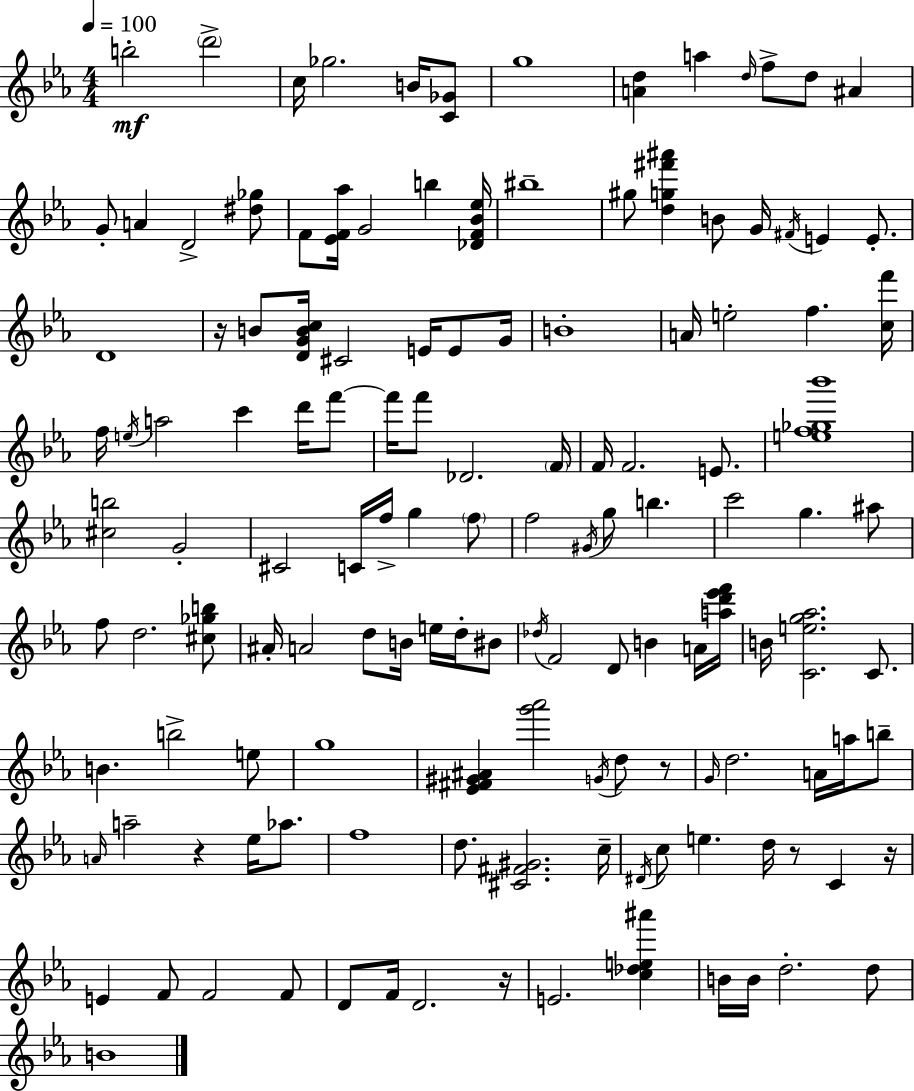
X:1
T:
M:4/4
L:1/8
Q:1/4=100
K:Cm
!mf!.=b4 !accent!d'4 | c/2 _g6 =B/2 [C_G] | g8 | [=Ad]2 =a2 {d/2} !accent!f d ^A2 |
.G =A2 !accent!D4 [^d_g] | F [EFa]/2 G4 =b2 [_DF_Be]/2 | !tenuto!^b8 | ^g [d=g^f'^a']2 =B =G/2 {/^F/2} =E2 .=E3/2 |
D8 | z/2 =B [DG=Bc]/2 ^C4 =E/2 =E G/2 | .=B8 | =A/2 .=e4 f3 [cf']/2 |
f/2 {/=e/2} =a4 c'2 d'/2 f'- | f'/2 f' _D6 F/2 | F/2 F6 =E3/2 | [=ef_gb']8 |
[^c=b]4 .G4 | ^C4 =C/2 !accent!f/2 g2 f | f4 {/^G/2} =g =b3 | c'4 g3 ^a |
f d6 [^c_g=b] | .^A/2 =A4 d =B/2 =e/2 .d/2 ^B | {/_d/2} F4 =D =B2 =A/2 [=a=d'e'f']/2 | =B/2 [C=ega]6 C3/2 |
=B3 !accent!=b4 =e | g8 | [E^F^G^A]2 [=g'_a']4 {/=G/2} d z | {G/2} d6 =A/2 =a/2 !tenuto!=b |
{=A/2} !tenuto!=a4 z2 e/2 _a3/2 | f8 | d3/2 [^C^F^G]6 !tenuto!=c/2 | {/^D/2} c =e3 =d/2 z C2 z/2 |
=E2 F F4 F | D F/2 D6 z/2 | =E6 [c_d=e^a']2 | =B/2 =B/2 .d6 d |
=B8 |]